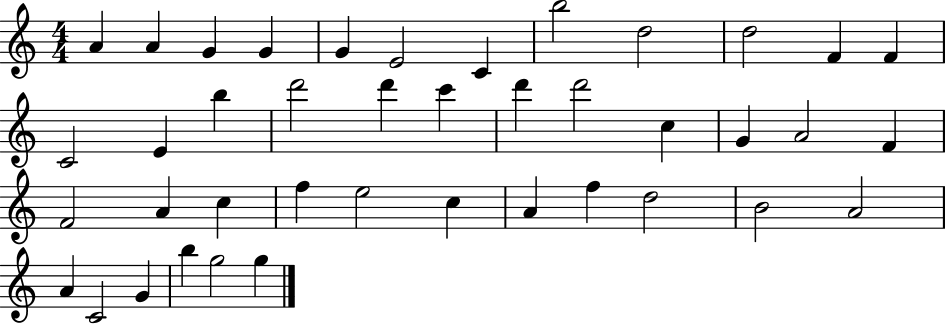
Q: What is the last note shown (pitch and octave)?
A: G5